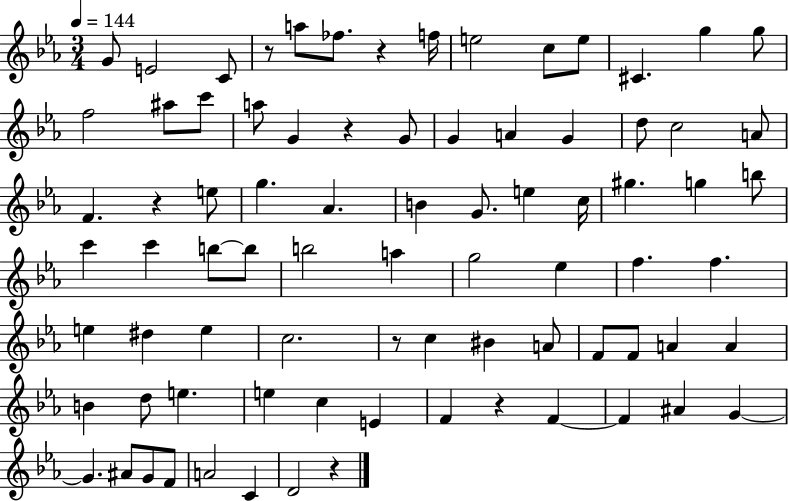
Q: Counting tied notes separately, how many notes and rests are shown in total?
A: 81